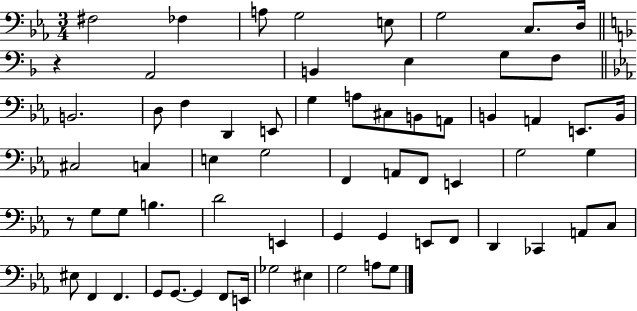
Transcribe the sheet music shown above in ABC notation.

X:1
T:
M:3/4
L:1/8
K:Eb clef=bass
^F,4 _F,2 | =A, G,4 =E, | G,4 C,3/2 D,/2 ||
K:Dm clef=bass
z2 A,,4 | =B,,2 E,2 G, F, ||
K:Eb clef=bass
=B,,6 | D, F,2 D,,2 =E,, | G,2 =A, ^C, =B,, =A,, | =B,,2 =A,,2 =E,,3/2 =B,,/2 |
^C,4 =C,2 | =E,2 G,4 | F,,2 =A,, F,, =E,,2 | G,4 G,2 |
z G, G, =B,3 | D4 =E,,2 | G,,2 G,,2 =E,, F,, | D,,2 _C,,2 =A,, =C, |
^E, F,,2 F,,3 | G,, G,,3/2- G,,2 F,, =E,,/2 | _G,4 ^E,2 | G,4 =A, G, |]